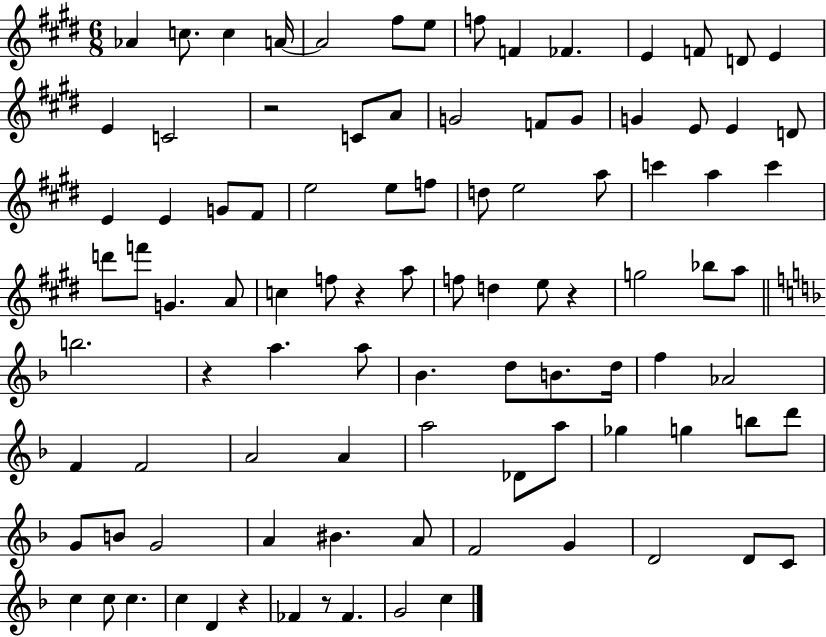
X:1
T:
M:6/8
L:1/8
K:E
_A2 =c3/2 =c2 =A/2- | A4 f e | =f =F2 _F3 | E2 =F =D E2 |
E2 =C4 | z4 =C A | =G4 =F =G | =G2 E E2 =D |
E2 E2 =G F | e4 e =f | =d e4 a | =c'2 a2 =c'2 |
=d' =f' =G3 A | =c2 =f z2 a | =f =d2 e z2 | =g4 _b a ||
K:F
=b6 | z2 a3 a | B3 d =B3/2 d/2 | f2 _A4 |
F2 F4 | A4 A2 | a4 _D a | _g2 =g2 =b d' |
G =B G4 | A2 ^B3 A | F4 G2 | D4 D C |
c2 c c3 | c2 D2 z2 | _F2 z _F3 | G4 c2 |]